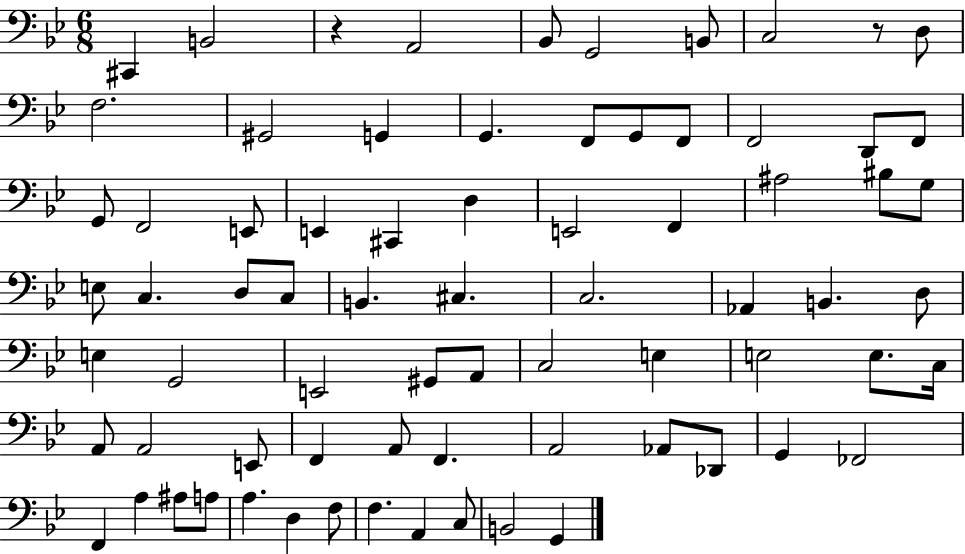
{
  \clef bass
  \numericTimeSignature
  \time 6/8
  \key bes \major
  cis,4 b,2 | r4 a,2 | bes,8 g,2 b,8 | c2 r8 d8 | \break f2. | gis,2 g,4 | g,4. f,8 g,8 f,8 | f,2 d,8 f,8 | \break g,8 f,2 e,8 | e,4 cis,4 d4 | e,2 f,4 | ais2 bis8 g8 | \break e8 c4. d8 c8 | b,4. cis4. | c2. | aes,4 b,4. d8 | \break e4 g,2 | e,2 gis,8 a,8 | c2 e4 | e2 e8. c16 | \break a,8 a,2 e,8 | f,4 a,8 f,4. | a,2 aes,8 des,8 | g,4 fes,2 | \break f,4 a4 ais8 a8 | a4. d4 f8 | f4. a,4 c8 | b,2 g,4 | \break \bar "|."
}